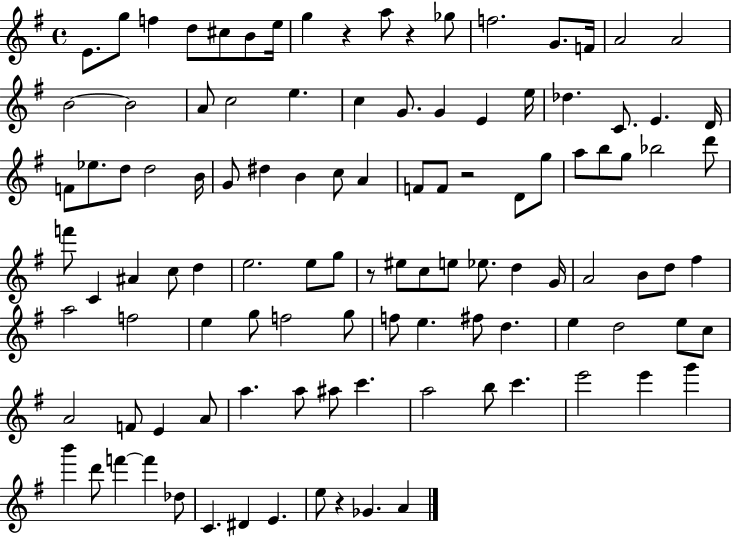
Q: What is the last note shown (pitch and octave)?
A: A4